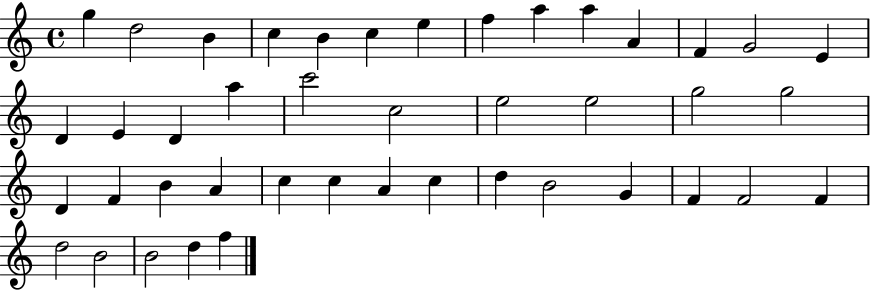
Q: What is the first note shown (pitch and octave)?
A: G5